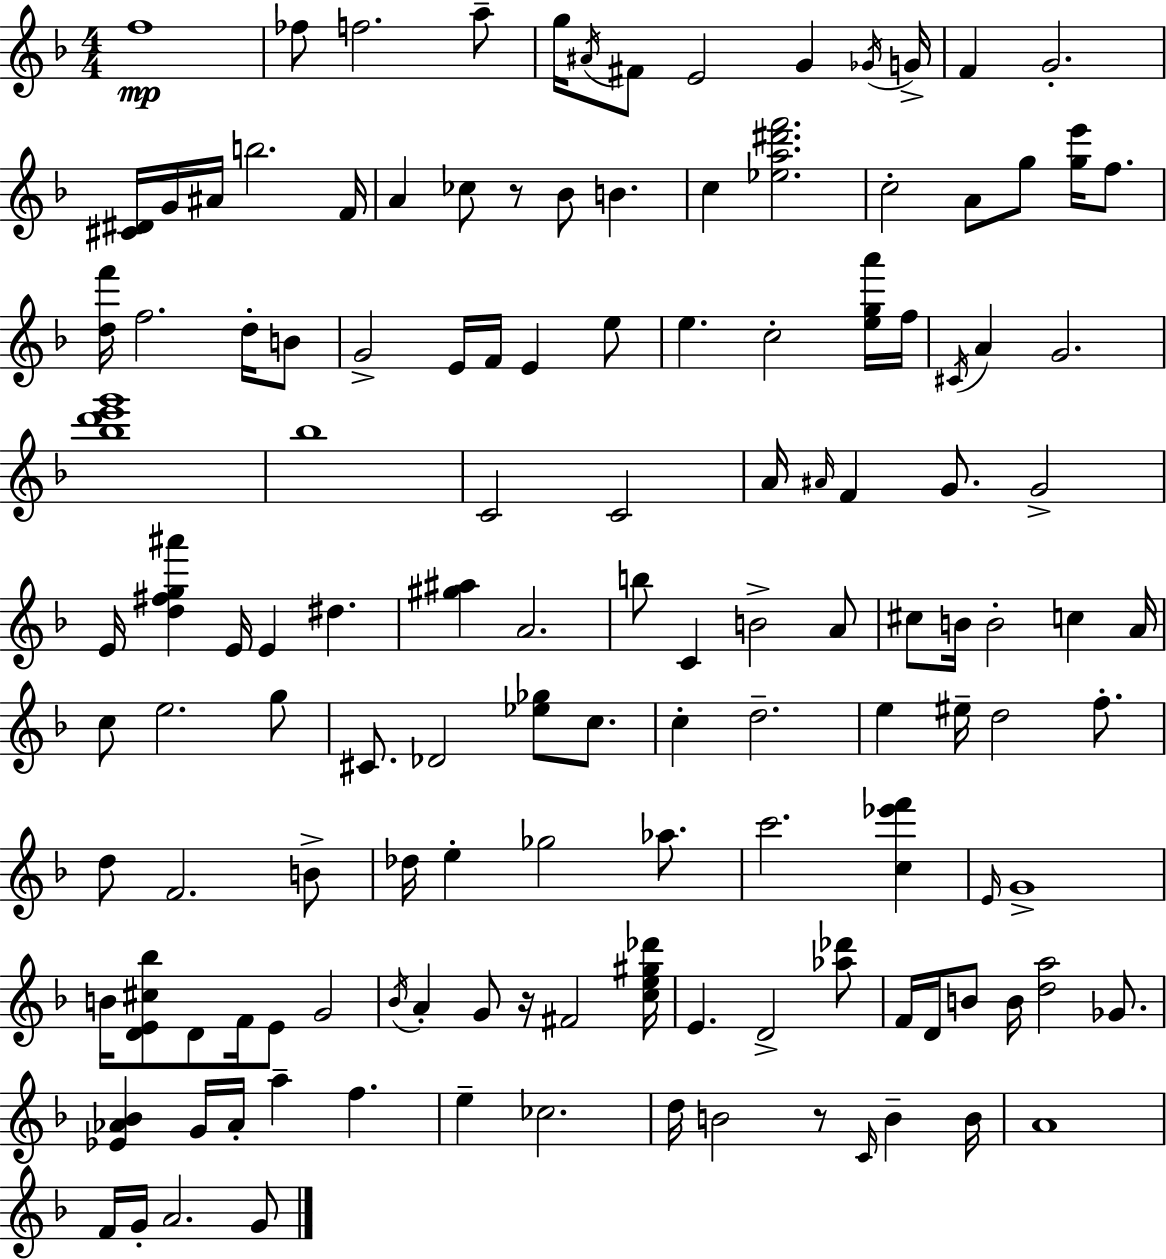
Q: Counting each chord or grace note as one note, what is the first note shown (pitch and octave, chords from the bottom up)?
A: F5